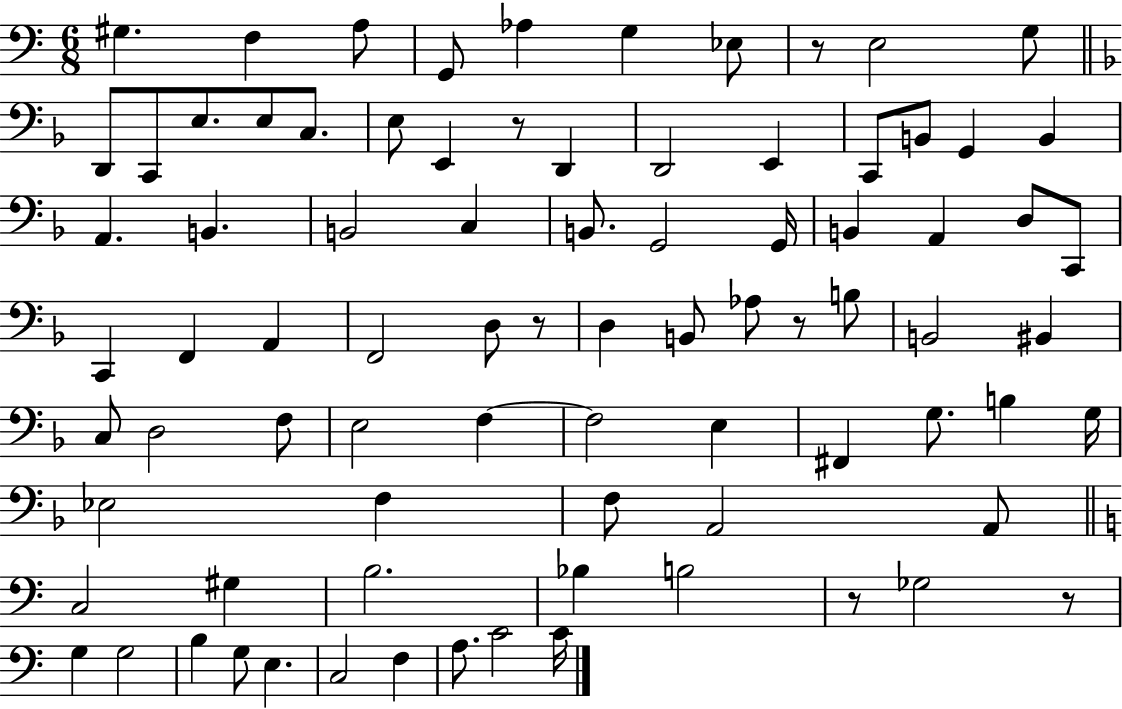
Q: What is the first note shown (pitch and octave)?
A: G#3